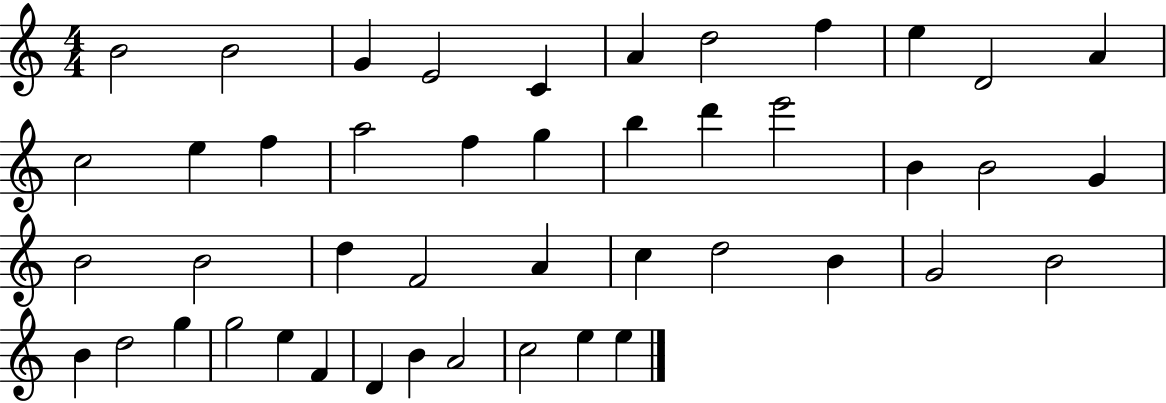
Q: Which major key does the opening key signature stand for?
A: C major